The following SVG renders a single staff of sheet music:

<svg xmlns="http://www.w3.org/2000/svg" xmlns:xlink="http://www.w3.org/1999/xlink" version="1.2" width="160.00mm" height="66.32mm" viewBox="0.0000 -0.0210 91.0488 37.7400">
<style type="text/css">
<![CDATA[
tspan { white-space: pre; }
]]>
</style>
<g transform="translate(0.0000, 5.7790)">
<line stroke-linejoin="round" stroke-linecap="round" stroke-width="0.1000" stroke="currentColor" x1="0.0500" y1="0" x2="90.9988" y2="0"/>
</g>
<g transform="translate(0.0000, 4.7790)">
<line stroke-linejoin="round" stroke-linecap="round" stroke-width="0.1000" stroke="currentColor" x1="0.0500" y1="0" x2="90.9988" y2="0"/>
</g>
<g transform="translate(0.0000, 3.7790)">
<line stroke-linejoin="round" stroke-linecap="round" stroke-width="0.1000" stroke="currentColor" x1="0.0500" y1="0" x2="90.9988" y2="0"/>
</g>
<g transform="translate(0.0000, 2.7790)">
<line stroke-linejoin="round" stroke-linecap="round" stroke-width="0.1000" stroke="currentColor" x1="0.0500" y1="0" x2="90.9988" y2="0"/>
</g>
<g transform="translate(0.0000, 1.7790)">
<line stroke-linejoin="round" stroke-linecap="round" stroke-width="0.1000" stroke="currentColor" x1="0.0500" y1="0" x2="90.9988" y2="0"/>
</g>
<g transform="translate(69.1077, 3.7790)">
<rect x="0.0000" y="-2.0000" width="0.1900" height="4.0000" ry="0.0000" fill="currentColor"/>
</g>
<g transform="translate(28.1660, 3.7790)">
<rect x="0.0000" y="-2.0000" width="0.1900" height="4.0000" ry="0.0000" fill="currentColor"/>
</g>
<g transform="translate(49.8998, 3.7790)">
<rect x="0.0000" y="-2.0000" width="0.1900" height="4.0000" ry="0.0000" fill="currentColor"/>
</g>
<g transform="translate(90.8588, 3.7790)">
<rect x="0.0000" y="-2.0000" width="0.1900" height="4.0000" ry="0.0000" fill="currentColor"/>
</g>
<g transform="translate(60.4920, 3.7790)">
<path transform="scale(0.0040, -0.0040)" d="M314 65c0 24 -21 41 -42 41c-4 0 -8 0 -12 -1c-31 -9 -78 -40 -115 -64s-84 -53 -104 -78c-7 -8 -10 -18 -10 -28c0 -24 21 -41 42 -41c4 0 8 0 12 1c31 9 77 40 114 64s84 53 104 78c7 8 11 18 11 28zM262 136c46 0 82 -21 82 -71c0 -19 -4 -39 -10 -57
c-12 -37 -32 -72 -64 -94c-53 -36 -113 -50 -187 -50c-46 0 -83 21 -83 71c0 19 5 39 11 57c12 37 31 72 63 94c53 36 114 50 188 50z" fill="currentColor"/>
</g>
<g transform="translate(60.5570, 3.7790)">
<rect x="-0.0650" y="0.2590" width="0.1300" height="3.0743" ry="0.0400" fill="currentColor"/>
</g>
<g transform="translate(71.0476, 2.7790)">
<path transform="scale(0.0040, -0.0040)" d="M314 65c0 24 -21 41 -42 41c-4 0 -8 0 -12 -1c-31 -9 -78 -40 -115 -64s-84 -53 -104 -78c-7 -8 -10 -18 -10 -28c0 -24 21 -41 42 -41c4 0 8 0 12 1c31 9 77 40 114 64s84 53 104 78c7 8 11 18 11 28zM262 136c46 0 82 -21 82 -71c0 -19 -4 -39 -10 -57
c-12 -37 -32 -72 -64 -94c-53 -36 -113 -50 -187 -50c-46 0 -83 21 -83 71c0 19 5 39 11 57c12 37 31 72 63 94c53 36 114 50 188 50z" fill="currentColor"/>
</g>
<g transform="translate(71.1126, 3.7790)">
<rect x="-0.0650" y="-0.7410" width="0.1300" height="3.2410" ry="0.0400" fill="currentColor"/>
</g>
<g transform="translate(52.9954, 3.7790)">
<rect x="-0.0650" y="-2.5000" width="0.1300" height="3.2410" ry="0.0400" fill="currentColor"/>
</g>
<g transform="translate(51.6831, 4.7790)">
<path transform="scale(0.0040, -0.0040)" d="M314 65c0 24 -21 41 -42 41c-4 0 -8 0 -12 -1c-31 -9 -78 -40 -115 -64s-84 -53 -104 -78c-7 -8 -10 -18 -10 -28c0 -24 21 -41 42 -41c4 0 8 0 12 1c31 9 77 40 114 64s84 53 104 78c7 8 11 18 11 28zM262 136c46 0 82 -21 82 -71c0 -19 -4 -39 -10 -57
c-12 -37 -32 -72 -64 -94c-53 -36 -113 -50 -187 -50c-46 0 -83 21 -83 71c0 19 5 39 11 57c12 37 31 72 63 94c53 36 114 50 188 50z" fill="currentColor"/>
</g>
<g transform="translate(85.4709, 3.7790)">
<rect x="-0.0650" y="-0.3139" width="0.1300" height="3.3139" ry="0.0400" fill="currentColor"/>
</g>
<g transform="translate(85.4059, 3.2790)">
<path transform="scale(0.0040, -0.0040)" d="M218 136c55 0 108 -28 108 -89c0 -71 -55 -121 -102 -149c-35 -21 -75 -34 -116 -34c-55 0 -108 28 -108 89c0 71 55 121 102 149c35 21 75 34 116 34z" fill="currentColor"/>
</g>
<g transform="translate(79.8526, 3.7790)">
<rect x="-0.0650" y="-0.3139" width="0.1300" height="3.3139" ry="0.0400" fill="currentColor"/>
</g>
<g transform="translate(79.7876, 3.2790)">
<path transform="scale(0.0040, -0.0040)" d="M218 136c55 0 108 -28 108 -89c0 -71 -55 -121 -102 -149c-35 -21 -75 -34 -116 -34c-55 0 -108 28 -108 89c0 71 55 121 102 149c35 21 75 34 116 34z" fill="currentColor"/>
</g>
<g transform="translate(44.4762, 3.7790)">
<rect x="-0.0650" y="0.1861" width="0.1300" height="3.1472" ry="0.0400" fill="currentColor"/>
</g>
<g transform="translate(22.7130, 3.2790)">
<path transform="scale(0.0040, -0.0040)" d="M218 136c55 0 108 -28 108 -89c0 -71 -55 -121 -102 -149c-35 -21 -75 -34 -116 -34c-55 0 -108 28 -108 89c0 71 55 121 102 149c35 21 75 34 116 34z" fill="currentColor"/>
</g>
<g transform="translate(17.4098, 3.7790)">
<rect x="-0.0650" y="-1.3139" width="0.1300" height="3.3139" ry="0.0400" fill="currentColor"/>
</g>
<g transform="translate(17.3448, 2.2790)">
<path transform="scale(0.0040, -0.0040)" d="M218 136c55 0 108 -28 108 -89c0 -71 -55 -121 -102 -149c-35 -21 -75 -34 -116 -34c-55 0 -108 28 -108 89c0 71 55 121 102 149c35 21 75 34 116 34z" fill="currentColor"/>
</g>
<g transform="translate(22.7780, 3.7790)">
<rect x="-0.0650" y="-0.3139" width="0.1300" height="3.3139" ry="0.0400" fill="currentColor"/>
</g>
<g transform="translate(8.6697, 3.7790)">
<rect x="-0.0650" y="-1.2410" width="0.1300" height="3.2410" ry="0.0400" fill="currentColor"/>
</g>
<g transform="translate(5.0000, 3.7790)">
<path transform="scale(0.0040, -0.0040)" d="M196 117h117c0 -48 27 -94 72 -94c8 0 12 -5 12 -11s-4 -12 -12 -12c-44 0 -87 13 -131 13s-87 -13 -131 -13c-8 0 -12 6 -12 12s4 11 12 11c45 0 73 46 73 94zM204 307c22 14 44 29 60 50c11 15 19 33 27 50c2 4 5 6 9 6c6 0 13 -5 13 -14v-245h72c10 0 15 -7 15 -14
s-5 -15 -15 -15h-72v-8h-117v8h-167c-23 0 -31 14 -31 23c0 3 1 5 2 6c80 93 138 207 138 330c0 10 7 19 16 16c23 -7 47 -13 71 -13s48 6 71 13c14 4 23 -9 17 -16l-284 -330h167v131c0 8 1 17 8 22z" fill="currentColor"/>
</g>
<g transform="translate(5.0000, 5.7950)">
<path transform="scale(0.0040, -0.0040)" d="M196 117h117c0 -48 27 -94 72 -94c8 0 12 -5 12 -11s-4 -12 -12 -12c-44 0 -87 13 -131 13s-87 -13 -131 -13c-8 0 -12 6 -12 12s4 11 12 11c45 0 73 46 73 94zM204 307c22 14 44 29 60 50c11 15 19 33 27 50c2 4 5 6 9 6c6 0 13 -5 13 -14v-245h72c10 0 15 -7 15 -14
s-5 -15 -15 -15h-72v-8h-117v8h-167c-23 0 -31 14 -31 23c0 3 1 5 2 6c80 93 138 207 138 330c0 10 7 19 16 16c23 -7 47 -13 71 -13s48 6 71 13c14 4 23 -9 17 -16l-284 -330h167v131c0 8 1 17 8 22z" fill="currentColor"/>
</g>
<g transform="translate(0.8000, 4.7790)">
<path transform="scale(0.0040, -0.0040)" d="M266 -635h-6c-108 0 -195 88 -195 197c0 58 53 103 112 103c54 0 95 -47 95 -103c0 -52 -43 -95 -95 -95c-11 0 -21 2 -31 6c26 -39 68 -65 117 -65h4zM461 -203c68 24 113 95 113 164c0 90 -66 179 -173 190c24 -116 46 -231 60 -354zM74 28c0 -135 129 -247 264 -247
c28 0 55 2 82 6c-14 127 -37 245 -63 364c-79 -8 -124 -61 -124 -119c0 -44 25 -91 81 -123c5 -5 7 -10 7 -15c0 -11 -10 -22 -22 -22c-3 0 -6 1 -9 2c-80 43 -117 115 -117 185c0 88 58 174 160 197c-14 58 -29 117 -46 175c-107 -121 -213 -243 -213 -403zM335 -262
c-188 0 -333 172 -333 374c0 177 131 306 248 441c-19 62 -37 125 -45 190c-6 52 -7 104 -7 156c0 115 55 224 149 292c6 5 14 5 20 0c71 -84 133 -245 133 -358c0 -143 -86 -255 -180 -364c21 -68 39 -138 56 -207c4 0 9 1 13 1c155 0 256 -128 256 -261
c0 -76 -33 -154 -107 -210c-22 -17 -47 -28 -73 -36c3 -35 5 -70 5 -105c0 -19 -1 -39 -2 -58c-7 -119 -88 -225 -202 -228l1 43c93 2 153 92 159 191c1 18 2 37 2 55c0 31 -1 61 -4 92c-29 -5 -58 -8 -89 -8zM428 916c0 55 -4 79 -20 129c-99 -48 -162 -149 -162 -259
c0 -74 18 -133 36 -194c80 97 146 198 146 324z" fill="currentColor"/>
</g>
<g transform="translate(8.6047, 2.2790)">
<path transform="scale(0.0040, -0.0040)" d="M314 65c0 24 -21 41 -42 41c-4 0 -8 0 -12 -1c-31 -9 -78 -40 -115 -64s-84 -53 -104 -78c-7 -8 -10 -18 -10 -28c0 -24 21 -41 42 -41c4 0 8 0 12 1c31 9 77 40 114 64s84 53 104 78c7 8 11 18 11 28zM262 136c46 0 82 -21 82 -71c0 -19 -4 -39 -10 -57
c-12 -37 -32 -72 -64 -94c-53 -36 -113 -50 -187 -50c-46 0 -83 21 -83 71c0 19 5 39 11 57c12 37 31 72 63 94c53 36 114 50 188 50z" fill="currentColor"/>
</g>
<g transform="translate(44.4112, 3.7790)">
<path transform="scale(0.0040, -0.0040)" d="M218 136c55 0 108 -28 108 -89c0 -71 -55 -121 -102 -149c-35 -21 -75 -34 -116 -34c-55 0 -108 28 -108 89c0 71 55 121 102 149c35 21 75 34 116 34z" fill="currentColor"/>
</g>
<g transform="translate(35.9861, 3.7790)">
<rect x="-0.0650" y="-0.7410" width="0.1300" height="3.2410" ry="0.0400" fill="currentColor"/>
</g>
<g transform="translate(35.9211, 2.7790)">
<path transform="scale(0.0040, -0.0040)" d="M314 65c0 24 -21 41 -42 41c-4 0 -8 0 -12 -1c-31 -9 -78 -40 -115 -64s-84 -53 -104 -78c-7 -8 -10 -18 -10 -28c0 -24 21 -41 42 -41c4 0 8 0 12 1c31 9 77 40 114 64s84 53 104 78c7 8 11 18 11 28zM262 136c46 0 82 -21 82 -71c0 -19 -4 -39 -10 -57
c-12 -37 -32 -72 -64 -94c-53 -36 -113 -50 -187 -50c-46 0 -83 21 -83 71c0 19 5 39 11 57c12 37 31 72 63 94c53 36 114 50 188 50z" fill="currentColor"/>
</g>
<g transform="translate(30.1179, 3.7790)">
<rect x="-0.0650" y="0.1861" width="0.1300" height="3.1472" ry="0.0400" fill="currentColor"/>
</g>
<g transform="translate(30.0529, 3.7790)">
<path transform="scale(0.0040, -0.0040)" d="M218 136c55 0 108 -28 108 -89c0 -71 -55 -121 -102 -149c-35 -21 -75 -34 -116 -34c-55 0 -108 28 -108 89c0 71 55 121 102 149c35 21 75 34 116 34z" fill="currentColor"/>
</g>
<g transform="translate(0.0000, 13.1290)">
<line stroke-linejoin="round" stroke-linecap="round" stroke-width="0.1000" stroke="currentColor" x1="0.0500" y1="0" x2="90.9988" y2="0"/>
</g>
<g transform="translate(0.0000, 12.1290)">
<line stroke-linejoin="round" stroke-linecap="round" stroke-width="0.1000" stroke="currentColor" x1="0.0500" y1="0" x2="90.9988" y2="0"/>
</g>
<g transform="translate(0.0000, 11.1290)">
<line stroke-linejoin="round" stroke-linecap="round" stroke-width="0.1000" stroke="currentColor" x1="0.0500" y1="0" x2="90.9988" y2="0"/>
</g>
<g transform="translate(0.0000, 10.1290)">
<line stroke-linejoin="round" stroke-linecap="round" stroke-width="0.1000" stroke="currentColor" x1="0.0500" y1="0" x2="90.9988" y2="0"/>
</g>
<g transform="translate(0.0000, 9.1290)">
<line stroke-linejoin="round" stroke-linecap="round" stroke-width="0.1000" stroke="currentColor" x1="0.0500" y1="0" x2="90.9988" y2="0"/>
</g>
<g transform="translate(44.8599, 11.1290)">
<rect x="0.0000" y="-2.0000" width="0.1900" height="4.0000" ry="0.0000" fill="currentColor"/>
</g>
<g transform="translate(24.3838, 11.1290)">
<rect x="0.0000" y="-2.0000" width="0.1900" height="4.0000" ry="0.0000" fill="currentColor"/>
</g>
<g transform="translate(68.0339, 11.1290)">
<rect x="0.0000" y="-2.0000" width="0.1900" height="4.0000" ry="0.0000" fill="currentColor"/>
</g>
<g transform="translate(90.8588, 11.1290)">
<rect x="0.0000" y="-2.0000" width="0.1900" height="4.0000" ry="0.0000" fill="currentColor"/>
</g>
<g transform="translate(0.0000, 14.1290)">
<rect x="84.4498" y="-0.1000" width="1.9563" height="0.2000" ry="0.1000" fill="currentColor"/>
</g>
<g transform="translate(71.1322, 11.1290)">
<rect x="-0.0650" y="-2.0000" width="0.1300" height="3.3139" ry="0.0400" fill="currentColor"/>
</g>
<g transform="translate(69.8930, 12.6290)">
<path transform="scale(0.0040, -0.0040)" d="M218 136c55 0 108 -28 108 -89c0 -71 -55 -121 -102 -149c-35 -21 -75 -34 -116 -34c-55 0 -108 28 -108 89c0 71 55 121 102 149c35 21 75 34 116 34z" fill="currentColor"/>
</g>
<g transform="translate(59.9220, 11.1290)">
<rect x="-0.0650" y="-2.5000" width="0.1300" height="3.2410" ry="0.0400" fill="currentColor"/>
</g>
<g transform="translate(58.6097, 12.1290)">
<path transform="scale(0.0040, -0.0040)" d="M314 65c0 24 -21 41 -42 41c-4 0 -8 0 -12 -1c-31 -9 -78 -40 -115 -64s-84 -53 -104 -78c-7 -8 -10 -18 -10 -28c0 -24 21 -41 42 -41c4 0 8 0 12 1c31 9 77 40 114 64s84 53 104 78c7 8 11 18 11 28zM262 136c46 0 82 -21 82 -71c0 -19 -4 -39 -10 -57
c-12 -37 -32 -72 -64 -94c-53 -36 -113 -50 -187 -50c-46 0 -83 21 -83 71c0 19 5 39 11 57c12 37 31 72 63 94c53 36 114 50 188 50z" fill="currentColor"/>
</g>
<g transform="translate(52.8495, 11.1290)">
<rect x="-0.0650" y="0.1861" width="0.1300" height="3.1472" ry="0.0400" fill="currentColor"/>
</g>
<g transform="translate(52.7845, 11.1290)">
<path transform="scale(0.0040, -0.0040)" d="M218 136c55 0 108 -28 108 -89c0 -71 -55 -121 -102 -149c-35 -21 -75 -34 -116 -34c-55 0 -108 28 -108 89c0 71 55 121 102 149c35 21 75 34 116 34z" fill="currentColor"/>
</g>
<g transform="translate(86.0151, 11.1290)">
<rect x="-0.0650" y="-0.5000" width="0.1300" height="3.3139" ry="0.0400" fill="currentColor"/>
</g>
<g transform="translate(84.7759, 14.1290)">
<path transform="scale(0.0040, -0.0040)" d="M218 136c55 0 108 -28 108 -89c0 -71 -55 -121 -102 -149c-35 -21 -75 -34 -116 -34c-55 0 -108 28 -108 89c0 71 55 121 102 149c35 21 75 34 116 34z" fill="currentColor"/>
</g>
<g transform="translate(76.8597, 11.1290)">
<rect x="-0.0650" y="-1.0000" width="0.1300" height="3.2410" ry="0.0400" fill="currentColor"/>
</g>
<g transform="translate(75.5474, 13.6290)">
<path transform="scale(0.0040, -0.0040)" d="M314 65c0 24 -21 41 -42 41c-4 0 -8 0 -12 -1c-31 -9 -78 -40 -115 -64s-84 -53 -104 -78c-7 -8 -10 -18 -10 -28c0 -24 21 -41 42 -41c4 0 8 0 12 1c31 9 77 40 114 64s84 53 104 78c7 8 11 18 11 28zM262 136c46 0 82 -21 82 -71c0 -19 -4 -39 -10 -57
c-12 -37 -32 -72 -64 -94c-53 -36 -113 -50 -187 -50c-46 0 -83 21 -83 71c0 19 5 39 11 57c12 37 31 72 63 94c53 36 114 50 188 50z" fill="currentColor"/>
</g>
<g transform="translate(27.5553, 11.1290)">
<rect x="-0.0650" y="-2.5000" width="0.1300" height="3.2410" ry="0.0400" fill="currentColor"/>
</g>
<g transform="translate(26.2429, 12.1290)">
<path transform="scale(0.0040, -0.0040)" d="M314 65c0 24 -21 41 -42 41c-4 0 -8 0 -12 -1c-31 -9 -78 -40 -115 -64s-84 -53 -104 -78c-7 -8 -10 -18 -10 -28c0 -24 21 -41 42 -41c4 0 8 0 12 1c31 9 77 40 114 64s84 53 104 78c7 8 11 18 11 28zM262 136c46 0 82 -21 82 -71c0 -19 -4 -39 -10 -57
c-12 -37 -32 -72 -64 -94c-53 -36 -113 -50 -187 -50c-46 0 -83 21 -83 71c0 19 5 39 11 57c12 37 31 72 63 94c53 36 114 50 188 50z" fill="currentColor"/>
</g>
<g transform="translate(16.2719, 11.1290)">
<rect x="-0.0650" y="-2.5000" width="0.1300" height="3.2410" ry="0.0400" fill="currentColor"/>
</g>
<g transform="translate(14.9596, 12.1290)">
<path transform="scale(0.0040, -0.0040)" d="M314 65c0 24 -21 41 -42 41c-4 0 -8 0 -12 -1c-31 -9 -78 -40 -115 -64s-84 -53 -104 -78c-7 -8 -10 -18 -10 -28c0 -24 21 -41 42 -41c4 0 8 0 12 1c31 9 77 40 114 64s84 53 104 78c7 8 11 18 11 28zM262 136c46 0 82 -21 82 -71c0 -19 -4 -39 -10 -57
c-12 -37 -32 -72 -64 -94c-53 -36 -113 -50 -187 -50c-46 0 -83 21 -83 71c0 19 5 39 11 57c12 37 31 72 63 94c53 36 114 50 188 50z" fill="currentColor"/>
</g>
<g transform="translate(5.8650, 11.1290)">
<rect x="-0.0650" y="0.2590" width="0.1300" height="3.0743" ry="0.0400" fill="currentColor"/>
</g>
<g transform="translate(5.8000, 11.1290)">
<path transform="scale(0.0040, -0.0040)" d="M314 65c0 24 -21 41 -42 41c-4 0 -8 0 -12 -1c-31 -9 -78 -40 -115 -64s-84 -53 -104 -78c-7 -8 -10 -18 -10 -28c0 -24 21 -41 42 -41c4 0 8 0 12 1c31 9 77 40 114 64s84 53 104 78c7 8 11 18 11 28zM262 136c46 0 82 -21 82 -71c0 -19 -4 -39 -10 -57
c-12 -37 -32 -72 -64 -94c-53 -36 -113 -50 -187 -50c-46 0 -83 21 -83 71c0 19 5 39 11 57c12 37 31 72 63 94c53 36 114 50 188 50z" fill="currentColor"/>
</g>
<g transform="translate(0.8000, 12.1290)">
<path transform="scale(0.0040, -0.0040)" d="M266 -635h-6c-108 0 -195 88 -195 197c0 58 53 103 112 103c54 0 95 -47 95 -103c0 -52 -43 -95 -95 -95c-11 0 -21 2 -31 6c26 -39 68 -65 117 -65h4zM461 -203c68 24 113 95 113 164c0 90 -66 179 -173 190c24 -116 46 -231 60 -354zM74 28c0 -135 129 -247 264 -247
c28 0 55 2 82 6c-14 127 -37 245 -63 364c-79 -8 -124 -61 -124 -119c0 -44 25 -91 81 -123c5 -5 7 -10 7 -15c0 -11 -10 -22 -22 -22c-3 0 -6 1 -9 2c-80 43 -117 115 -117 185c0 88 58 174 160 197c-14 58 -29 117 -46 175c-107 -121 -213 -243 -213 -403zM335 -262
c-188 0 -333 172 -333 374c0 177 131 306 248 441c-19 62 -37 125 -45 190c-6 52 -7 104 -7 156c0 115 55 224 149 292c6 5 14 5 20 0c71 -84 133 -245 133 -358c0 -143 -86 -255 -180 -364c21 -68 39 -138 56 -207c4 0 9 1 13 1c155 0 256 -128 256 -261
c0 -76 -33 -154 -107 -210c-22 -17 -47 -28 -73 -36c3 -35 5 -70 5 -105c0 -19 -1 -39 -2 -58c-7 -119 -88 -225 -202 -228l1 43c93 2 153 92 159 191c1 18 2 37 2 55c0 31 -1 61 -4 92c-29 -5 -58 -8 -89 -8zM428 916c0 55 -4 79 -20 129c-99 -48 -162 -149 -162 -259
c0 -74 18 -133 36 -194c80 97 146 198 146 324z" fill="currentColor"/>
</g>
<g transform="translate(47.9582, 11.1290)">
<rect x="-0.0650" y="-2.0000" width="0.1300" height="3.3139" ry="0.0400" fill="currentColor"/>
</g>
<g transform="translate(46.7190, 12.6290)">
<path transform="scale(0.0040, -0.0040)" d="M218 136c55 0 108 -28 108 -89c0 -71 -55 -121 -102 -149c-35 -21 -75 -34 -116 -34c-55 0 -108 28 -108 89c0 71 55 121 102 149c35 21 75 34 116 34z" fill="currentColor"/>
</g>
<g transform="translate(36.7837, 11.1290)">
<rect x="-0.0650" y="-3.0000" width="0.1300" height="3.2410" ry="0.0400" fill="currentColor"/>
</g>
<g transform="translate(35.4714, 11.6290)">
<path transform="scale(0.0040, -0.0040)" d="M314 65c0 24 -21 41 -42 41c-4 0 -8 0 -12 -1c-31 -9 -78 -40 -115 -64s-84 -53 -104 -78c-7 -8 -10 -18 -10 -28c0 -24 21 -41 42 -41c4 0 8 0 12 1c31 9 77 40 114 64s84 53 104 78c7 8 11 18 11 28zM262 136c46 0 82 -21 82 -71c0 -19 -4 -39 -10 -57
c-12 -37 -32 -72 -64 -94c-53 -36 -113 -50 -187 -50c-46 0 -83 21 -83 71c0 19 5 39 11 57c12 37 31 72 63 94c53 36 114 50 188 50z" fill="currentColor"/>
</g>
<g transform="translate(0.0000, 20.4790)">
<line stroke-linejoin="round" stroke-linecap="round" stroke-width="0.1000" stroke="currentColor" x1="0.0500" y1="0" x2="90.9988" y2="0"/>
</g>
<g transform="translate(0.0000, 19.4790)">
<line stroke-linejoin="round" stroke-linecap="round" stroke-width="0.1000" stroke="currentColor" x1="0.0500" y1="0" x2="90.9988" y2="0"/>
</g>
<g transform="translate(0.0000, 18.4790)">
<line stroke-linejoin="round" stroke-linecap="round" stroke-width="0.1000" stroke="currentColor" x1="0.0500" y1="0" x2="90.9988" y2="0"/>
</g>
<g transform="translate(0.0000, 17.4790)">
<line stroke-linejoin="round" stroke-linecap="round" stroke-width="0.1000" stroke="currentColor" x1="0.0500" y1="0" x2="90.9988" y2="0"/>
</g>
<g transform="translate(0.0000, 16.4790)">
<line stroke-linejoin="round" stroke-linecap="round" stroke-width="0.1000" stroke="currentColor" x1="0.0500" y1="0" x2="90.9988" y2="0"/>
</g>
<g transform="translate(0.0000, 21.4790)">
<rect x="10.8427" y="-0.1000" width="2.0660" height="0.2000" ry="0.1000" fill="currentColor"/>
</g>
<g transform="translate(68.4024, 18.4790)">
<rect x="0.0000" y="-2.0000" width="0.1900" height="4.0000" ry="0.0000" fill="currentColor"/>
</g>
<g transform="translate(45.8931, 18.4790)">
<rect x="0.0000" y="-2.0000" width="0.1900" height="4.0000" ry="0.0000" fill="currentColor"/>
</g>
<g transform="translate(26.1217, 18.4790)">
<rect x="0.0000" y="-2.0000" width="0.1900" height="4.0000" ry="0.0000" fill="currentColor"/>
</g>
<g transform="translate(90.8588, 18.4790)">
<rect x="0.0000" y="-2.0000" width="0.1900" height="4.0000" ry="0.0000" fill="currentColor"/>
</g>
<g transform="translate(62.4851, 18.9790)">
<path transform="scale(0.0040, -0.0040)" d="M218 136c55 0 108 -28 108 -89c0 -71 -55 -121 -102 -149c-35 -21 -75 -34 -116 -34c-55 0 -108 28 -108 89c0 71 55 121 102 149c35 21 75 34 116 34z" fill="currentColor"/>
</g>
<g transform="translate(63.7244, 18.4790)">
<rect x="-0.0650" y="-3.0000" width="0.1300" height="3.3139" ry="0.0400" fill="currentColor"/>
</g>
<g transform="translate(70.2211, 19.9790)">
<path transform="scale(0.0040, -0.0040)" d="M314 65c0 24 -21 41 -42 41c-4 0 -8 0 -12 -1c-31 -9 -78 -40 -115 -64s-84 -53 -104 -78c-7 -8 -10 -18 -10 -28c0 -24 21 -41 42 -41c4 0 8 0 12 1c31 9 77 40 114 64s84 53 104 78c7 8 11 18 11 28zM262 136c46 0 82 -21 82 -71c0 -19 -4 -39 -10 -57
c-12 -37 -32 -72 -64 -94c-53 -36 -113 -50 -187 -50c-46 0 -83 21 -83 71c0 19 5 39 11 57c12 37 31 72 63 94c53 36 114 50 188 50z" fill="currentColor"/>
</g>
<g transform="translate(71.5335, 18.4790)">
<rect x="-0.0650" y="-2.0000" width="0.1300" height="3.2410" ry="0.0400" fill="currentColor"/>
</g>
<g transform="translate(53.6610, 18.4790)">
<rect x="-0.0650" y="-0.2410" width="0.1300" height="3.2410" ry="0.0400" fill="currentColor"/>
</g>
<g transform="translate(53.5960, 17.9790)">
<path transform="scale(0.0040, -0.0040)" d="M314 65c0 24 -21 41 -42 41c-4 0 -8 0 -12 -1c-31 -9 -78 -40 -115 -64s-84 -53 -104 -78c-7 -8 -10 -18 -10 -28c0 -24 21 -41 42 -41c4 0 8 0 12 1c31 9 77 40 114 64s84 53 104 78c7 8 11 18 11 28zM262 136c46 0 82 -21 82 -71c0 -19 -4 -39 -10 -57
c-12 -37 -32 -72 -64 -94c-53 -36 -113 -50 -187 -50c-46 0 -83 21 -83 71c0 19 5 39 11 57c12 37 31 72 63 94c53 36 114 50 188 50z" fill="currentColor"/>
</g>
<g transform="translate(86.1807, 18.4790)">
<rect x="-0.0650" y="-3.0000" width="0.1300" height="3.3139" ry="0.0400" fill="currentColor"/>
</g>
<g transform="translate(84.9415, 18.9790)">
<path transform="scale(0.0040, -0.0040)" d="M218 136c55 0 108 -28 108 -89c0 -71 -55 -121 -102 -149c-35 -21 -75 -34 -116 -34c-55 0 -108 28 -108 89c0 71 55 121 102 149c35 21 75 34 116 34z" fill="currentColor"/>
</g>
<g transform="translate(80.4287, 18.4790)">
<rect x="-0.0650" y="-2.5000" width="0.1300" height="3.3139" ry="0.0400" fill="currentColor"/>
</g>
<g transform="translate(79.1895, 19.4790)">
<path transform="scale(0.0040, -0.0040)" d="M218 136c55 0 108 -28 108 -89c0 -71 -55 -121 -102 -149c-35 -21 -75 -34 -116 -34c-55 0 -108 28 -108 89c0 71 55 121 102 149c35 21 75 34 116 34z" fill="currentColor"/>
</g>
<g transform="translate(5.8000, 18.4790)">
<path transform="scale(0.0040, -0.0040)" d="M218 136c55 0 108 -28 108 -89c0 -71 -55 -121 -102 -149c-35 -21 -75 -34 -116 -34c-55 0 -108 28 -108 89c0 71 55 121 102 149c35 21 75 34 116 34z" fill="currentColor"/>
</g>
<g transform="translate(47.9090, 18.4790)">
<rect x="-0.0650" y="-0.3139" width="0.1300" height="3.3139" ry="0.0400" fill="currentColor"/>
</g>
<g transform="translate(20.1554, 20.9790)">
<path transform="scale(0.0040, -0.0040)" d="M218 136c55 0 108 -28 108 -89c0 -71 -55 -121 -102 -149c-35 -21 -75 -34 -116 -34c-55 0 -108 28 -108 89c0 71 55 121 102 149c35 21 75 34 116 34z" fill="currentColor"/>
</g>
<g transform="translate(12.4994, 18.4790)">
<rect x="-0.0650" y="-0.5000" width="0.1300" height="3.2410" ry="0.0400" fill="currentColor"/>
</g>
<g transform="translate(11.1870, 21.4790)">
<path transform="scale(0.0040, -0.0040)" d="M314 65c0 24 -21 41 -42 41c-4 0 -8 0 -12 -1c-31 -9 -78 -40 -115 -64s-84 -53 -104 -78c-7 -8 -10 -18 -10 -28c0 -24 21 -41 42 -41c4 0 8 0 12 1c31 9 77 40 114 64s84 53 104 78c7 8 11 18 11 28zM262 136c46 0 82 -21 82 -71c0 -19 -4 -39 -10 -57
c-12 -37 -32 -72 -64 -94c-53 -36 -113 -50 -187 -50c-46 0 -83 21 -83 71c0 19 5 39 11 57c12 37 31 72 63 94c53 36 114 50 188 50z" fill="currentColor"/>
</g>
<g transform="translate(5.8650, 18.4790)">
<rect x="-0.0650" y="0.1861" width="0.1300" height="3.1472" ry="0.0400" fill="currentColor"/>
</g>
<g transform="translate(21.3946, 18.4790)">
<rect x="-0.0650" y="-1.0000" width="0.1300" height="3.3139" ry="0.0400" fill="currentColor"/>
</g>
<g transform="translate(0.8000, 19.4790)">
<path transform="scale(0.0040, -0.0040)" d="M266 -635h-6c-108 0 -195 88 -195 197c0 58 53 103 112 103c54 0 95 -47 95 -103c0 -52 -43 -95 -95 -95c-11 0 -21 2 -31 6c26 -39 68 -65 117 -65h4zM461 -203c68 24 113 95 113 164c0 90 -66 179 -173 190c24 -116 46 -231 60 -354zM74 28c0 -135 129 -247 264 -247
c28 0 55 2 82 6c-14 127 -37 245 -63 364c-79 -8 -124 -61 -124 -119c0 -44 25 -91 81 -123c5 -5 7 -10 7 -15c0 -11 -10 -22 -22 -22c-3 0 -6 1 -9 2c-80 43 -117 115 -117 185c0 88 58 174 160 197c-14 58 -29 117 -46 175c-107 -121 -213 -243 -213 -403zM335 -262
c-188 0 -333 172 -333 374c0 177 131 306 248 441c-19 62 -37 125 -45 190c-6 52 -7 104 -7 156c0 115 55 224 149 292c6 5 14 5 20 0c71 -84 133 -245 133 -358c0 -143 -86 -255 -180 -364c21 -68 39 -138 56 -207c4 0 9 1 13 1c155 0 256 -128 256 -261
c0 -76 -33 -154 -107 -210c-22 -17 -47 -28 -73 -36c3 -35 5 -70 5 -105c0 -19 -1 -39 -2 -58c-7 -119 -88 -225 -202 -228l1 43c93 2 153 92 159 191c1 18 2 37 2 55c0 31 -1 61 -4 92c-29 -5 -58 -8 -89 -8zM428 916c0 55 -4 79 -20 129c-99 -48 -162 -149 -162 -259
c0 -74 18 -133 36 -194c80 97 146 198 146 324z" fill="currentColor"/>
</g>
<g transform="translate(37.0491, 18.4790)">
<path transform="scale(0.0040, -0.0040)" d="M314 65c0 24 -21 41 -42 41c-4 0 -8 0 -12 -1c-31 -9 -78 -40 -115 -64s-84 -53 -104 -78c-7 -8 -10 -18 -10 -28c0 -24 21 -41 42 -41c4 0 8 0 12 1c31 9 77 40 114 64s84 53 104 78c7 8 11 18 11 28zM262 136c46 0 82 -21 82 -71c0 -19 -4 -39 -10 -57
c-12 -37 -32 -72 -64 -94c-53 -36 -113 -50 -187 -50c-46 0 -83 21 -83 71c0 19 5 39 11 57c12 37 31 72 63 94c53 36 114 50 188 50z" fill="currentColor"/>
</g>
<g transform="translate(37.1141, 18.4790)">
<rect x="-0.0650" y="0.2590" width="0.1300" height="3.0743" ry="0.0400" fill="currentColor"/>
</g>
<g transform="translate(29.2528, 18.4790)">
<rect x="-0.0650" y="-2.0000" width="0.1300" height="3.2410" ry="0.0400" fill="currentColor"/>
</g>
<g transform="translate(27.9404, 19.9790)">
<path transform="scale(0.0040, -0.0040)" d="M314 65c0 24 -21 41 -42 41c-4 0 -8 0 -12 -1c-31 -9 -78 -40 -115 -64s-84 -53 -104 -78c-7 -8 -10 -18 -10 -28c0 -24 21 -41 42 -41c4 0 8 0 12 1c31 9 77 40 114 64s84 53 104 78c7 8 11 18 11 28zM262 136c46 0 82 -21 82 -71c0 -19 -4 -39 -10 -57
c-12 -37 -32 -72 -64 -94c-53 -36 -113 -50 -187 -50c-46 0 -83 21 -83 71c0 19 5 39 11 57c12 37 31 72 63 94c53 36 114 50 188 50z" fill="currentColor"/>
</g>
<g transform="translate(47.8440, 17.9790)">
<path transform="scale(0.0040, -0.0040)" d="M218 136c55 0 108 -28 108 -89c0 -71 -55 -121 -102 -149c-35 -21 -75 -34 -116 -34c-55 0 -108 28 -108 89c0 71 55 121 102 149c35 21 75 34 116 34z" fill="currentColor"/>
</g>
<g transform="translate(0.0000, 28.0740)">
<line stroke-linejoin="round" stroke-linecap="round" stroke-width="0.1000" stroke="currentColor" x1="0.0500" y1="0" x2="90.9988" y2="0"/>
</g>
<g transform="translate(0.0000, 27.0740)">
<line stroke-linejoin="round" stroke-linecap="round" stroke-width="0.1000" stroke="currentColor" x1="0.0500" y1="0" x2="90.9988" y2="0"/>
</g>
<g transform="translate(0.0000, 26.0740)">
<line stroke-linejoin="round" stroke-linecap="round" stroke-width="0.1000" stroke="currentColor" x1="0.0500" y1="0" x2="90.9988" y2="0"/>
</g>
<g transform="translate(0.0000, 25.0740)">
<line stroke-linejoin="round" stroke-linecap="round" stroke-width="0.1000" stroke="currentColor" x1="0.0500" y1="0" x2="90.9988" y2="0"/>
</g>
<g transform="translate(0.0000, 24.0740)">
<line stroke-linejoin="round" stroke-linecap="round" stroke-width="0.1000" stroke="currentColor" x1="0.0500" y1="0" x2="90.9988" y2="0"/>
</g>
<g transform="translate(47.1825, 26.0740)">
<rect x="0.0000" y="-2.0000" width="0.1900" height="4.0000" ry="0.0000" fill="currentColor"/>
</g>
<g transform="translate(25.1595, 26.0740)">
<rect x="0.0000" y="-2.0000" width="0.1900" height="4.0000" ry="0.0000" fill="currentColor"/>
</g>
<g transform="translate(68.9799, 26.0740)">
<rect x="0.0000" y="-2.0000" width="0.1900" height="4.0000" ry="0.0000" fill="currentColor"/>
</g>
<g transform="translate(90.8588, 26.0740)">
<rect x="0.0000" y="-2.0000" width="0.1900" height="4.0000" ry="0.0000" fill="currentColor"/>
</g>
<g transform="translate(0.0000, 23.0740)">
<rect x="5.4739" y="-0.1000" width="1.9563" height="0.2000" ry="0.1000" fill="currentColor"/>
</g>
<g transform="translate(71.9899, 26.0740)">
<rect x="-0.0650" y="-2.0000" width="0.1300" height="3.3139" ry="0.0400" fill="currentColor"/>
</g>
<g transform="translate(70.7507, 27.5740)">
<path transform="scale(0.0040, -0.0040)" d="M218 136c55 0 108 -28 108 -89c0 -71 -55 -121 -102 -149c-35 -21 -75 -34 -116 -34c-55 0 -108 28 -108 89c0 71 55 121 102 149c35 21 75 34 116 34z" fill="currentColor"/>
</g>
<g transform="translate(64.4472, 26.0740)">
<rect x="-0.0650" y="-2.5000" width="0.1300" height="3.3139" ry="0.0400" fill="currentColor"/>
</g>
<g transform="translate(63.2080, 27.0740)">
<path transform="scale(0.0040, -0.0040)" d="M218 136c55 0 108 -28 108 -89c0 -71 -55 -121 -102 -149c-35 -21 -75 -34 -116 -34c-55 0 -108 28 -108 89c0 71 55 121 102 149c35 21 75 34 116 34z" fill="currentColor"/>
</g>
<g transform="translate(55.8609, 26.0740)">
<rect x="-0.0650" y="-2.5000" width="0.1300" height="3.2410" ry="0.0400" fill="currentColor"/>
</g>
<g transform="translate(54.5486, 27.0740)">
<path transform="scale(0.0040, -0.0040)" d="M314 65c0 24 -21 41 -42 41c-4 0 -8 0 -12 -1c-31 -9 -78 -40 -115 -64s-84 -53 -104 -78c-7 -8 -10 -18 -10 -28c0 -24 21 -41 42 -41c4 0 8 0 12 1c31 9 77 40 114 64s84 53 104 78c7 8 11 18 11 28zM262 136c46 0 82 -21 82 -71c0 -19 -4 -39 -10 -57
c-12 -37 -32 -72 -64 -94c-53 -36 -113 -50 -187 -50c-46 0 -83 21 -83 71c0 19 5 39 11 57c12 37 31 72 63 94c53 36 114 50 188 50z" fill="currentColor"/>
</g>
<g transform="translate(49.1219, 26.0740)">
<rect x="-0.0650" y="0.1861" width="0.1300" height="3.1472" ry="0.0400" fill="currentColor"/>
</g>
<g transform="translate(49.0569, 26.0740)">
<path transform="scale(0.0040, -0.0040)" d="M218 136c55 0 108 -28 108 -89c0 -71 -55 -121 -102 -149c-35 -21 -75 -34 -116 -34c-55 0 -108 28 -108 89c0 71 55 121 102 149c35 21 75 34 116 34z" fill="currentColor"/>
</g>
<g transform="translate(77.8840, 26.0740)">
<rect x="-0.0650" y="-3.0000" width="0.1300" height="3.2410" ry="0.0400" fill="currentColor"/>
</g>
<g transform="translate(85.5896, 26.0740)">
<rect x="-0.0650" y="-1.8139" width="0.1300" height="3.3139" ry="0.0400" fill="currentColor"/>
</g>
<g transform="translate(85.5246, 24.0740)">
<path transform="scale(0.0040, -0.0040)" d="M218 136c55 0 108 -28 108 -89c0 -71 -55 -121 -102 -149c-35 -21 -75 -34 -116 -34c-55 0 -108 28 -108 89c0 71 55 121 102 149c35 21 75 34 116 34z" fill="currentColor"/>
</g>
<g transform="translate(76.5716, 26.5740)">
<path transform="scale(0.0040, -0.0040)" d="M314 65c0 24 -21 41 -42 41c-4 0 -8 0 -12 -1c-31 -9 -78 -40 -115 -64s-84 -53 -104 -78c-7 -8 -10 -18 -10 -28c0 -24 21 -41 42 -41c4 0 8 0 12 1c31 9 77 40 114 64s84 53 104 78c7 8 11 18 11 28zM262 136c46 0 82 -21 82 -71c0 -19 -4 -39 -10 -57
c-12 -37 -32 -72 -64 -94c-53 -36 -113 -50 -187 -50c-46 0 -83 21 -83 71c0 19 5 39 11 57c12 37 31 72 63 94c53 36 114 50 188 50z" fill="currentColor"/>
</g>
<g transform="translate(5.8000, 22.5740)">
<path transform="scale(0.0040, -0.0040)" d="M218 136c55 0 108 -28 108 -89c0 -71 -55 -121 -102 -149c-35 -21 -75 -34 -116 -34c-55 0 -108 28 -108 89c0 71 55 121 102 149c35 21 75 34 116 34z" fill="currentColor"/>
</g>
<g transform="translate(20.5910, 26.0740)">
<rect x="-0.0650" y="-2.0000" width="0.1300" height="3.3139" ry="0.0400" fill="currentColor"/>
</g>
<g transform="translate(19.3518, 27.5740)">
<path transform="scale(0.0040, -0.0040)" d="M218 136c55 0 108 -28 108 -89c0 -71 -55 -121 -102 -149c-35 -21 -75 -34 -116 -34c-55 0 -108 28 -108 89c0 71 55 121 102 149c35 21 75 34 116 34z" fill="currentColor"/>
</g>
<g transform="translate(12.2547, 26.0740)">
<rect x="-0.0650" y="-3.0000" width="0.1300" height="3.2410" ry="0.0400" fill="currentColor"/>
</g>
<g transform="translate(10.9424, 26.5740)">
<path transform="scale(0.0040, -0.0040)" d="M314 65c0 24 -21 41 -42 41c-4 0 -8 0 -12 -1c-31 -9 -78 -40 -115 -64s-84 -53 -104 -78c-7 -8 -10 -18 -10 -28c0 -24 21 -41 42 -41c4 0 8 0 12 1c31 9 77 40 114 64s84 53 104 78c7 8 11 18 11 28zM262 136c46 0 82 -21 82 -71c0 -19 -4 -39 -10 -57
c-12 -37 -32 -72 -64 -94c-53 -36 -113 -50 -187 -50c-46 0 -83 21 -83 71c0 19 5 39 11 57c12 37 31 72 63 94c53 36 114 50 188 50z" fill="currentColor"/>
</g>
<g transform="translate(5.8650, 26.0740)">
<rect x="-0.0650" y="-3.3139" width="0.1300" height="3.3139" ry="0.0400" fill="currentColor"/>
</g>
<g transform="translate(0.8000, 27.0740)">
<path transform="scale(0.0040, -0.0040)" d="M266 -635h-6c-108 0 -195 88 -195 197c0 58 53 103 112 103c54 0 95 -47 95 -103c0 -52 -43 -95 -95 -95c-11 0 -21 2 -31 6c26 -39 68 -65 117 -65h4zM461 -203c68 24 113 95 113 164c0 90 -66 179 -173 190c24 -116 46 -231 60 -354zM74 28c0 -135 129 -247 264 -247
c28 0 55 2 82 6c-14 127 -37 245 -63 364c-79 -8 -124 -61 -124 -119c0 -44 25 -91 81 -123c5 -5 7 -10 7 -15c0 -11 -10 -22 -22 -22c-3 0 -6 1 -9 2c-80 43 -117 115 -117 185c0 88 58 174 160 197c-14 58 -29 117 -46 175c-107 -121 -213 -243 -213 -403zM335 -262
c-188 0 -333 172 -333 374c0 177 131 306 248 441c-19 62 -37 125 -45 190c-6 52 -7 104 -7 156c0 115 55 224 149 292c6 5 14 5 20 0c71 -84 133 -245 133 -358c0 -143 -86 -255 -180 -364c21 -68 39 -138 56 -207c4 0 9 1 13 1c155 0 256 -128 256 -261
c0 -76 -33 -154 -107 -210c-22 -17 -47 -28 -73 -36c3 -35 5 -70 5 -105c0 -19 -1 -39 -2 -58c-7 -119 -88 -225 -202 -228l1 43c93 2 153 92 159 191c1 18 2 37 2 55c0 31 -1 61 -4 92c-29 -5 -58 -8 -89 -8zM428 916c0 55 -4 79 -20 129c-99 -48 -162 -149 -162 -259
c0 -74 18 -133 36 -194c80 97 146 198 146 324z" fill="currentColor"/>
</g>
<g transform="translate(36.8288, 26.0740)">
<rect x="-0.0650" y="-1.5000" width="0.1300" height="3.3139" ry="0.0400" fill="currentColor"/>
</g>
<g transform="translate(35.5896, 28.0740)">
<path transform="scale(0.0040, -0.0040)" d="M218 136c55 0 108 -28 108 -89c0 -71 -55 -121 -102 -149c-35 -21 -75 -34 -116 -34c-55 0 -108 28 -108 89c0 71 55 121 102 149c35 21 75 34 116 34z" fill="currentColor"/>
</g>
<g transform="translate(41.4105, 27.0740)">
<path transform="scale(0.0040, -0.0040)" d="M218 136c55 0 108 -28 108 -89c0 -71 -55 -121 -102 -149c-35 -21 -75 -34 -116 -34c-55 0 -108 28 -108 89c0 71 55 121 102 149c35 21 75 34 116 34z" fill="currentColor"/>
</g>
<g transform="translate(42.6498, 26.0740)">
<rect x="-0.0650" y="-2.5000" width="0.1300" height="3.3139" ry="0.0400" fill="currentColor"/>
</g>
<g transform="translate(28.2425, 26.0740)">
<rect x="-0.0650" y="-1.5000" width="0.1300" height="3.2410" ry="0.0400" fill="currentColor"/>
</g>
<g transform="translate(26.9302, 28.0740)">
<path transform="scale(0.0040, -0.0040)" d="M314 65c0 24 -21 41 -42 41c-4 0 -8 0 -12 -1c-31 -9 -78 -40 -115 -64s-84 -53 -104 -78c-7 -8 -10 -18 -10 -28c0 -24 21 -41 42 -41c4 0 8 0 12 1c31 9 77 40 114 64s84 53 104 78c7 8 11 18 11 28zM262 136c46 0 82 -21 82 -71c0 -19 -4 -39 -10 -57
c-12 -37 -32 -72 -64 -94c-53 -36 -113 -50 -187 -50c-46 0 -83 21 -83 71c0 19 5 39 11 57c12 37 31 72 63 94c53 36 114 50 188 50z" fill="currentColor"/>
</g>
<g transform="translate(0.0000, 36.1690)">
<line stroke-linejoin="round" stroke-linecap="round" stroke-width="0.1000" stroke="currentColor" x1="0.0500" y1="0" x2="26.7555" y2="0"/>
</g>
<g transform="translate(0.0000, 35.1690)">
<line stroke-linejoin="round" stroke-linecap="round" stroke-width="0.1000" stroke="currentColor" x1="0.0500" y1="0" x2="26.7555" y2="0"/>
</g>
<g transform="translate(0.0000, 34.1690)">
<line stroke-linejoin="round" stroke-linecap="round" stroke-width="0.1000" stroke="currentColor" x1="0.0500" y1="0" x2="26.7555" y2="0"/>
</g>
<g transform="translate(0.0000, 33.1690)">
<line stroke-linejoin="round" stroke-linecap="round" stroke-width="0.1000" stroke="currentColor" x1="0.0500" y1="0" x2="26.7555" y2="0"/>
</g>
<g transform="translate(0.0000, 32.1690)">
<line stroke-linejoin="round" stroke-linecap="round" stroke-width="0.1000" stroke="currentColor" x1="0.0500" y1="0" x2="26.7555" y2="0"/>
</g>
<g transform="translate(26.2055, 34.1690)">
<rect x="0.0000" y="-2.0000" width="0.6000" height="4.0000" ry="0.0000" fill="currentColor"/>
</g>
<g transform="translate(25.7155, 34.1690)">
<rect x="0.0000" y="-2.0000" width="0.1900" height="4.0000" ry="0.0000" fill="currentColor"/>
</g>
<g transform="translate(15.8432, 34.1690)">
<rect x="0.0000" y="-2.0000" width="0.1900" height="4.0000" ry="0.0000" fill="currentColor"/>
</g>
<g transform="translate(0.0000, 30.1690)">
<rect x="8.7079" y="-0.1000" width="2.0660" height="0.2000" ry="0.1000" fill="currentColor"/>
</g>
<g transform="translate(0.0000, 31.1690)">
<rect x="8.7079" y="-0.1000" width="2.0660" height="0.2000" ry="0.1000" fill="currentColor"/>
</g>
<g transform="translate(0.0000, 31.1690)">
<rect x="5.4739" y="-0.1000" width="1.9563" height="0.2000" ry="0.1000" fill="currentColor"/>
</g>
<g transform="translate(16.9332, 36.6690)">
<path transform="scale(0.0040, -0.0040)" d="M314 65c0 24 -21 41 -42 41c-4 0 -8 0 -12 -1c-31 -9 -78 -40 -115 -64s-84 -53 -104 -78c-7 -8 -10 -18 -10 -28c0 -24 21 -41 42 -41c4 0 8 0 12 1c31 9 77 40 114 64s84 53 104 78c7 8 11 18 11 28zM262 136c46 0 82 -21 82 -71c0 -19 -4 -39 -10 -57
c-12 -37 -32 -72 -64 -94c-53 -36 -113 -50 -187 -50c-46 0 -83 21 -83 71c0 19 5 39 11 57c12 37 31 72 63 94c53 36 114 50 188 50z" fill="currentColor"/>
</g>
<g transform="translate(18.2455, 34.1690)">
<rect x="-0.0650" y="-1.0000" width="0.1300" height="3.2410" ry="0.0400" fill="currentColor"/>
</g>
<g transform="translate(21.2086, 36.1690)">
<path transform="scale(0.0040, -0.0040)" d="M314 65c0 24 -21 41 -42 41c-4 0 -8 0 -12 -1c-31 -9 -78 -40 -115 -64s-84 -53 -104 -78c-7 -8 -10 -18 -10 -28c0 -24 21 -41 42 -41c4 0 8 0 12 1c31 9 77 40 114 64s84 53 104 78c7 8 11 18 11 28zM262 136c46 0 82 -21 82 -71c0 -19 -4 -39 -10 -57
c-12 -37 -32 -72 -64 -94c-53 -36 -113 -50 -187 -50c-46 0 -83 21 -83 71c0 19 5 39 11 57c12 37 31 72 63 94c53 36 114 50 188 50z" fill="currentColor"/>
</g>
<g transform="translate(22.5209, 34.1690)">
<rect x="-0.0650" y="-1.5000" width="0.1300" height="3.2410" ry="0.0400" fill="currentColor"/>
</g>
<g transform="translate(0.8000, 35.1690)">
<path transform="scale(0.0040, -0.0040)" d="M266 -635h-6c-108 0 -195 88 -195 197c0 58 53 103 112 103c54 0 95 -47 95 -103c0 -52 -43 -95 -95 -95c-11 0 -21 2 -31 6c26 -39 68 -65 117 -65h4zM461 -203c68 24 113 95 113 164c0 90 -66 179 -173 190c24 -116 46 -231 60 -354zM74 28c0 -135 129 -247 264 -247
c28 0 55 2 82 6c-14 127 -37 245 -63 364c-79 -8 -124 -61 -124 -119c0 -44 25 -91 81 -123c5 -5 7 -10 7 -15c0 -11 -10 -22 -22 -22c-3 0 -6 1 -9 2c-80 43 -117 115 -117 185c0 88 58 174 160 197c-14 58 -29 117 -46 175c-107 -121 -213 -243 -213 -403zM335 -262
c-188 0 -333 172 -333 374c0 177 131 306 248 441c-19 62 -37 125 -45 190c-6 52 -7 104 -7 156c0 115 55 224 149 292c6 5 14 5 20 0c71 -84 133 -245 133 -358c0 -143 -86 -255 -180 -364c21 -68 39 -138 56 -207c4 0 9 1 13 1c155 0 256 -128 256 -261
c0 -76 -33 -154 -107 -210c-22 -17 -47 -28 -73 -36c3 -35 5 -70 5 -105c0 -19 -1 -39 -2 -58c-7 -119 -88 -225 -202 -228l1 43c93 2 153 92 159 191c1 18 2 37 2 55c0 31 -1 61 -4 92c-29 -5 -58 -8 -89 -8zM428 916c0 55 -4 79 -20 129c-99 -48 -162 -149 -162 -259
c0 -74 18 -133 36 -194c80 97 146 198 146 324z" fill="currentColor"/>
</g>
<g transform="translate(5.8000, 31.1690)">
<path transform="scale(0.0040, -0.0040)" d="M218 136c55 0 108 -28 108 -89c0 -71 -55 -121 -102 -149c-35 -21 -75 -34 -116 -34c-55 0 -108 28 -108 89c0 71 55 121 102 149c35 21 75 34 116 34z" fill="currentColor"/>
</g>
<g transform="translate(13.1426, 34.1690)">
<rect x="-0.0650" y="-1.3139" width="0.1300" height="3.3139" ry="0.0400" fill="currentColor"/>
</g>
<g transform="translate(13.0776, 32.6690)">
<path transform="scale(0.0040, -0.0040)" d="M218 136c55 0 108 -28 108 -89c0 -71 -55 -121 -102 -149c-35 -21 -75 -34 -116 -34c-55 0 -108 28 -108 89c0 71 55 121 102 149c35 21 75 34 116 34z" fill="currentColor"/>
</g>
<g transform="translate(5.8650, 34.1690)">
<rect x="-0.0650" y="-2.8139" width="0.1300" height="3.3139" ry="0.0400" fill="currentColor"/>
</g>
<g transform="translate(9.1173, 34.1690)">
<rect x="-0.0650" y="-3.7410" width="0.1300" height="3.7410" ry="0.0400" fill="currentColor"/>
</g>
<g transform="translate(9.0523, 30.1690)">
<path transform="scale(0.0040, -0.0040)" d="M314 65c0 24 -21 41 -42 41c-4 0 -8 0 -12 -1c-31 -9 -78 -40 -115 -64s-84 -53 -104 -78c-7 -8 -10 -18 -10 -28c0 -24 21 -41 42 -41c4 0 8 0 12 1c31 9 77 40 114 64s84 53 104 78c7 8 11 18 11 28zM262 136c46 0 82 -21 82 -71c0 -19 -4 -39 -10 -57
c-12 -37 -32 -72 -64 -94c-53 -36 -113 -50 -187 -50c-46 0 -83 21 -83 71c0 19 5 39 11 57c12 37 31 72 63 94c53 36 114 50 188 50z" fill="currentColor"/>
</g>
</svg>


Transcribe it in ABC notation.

X:1
T:
M:4/4
L:1/8
K:C
e4 e2 c2 | B2 d4 B2 | G4 B4 | d4 c2 c2 |
B4 G4 | G4 A4 | F2 B2 G4 | F2 D4 C2 |
B2 C4 D2 | F4 B4 | c2 c4 A2 | F4 G2 A2 |
b2 A4 F2 | E4 E2 G2 | B2 G4 G2 | F2 A4 f2 |
a2 c'4 e2 | D4 E4 |]